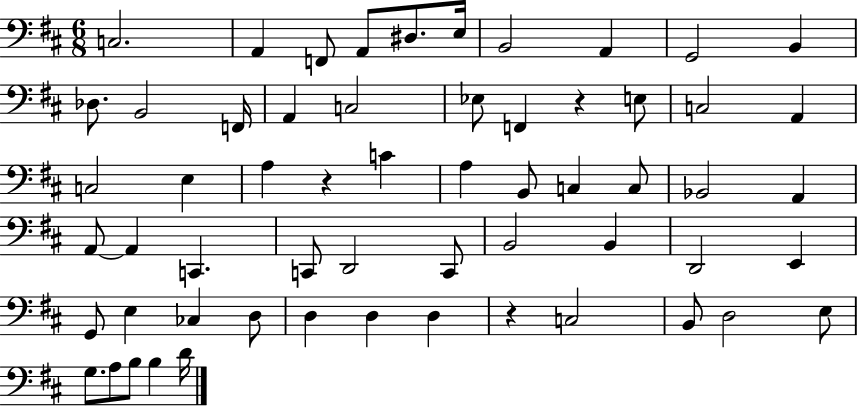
{
  \clef bass
  \numericTimeSignature
  \time 6/8
  \key d \major
  c2. | a,4 f,8 a,8 dis8. e16 | b,2 a,4 | g,2 b,4 | \break des8. b,2 f,16 | a,4 c2 | ees8 f,4 r4 e8 | c2 a,4 | \break c2 e4 | a4 r4 c'4 | a4 b,8 c4 c8 | bes,2 a,4 | \break a,8~ a,4 c,4. | c,8 d,2 c,8 | b,2 b,4 | d,2 e,4 | \break g,8 e4 ces4 d8 | d4 d4 d4 | r4 c2 | b,8 d2 e8 | \break g8. a8 b8 b4 d'16 | \bar "|."
}